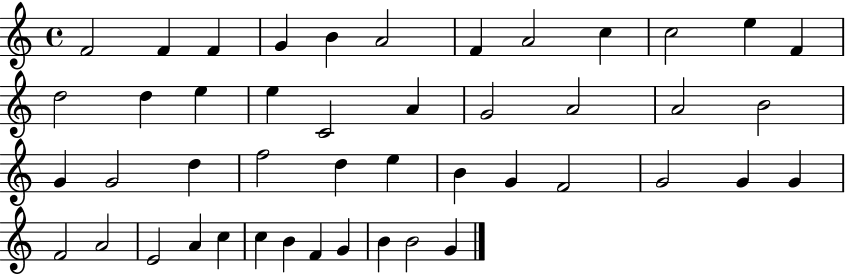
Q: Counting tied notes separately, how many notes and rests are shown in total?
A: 46